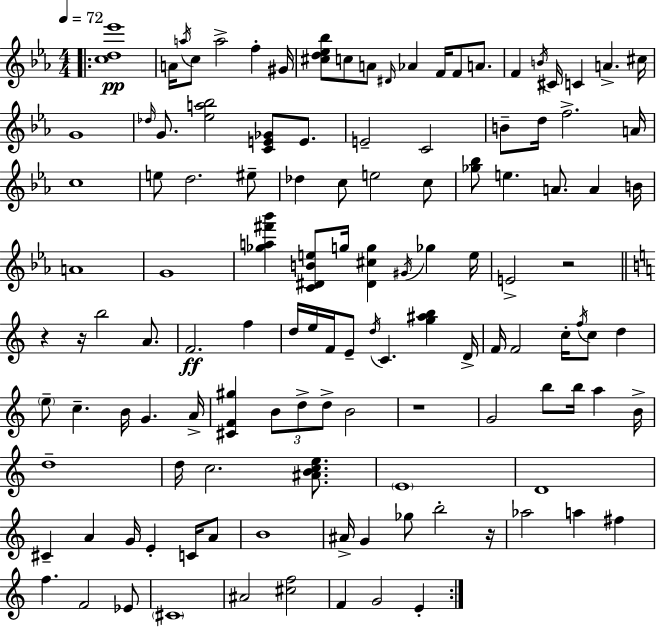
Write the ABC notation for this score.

X:1
T:
M:4/4
L:1/8
Q:1/4=72
K:Cm
|: !pp![cde']8 | =A/2 {/=a/2} c !accent!=a4 .f2 ^G/2 | [^cdeb] =c =A {^D/2} _A2 F/2 F =A3/2 | F2 {/=B/2} ^C/2 =C2 !accent!=A3 ^c/2 |
G8 | {_d/2} G3/2 [e=ab]4 [C=E_G] =E3/2 | !tenuto!=E4 C4 | !tenuto!=B d/2 !accent!f6 =A/2 |
c8 | =e d6 !tenuto!^e | _d2 c =e4 c | [_gb] =e3 =A3/2 =A2 =B/2 |
=A8 | G8 | [_g=a^f'b']2 [C^D=B=e] =g/2 [^D^c=g]2 {/^G/2} _g2 =e/2 | !accent!=E4 z4 ||
K:C
z2 z/2 b4 A3/2 | !ff!F6 f2 | d/2 e/2 F/2 !tenuto!E {/d/2} C3 [g^ab]2 !accent!D/2 | F/2 F4 .c/2 {/f/2} c d2 |
!tenuto!e !tenuto!c3 B/2 G3 !accent!A/2 | [^CF^g]2 (3B !accent!d !accent!d B4 | z8 | G4 b b/2 a2 !accent!B/2 |
!tenuto!d8 | d/2 c6 [^ABce]3/2 | E8 | D8 |
!tenuto!^C2 A2 G/2 .E2 =C/2 A | B8 | !accent!^A/2 G2 _g .b4 z/2 | _a4 =a2 ^f2 |
f3 F4 _E | ^C8 | ^A4 [^cf]4 | F2 G4 .E2 :|